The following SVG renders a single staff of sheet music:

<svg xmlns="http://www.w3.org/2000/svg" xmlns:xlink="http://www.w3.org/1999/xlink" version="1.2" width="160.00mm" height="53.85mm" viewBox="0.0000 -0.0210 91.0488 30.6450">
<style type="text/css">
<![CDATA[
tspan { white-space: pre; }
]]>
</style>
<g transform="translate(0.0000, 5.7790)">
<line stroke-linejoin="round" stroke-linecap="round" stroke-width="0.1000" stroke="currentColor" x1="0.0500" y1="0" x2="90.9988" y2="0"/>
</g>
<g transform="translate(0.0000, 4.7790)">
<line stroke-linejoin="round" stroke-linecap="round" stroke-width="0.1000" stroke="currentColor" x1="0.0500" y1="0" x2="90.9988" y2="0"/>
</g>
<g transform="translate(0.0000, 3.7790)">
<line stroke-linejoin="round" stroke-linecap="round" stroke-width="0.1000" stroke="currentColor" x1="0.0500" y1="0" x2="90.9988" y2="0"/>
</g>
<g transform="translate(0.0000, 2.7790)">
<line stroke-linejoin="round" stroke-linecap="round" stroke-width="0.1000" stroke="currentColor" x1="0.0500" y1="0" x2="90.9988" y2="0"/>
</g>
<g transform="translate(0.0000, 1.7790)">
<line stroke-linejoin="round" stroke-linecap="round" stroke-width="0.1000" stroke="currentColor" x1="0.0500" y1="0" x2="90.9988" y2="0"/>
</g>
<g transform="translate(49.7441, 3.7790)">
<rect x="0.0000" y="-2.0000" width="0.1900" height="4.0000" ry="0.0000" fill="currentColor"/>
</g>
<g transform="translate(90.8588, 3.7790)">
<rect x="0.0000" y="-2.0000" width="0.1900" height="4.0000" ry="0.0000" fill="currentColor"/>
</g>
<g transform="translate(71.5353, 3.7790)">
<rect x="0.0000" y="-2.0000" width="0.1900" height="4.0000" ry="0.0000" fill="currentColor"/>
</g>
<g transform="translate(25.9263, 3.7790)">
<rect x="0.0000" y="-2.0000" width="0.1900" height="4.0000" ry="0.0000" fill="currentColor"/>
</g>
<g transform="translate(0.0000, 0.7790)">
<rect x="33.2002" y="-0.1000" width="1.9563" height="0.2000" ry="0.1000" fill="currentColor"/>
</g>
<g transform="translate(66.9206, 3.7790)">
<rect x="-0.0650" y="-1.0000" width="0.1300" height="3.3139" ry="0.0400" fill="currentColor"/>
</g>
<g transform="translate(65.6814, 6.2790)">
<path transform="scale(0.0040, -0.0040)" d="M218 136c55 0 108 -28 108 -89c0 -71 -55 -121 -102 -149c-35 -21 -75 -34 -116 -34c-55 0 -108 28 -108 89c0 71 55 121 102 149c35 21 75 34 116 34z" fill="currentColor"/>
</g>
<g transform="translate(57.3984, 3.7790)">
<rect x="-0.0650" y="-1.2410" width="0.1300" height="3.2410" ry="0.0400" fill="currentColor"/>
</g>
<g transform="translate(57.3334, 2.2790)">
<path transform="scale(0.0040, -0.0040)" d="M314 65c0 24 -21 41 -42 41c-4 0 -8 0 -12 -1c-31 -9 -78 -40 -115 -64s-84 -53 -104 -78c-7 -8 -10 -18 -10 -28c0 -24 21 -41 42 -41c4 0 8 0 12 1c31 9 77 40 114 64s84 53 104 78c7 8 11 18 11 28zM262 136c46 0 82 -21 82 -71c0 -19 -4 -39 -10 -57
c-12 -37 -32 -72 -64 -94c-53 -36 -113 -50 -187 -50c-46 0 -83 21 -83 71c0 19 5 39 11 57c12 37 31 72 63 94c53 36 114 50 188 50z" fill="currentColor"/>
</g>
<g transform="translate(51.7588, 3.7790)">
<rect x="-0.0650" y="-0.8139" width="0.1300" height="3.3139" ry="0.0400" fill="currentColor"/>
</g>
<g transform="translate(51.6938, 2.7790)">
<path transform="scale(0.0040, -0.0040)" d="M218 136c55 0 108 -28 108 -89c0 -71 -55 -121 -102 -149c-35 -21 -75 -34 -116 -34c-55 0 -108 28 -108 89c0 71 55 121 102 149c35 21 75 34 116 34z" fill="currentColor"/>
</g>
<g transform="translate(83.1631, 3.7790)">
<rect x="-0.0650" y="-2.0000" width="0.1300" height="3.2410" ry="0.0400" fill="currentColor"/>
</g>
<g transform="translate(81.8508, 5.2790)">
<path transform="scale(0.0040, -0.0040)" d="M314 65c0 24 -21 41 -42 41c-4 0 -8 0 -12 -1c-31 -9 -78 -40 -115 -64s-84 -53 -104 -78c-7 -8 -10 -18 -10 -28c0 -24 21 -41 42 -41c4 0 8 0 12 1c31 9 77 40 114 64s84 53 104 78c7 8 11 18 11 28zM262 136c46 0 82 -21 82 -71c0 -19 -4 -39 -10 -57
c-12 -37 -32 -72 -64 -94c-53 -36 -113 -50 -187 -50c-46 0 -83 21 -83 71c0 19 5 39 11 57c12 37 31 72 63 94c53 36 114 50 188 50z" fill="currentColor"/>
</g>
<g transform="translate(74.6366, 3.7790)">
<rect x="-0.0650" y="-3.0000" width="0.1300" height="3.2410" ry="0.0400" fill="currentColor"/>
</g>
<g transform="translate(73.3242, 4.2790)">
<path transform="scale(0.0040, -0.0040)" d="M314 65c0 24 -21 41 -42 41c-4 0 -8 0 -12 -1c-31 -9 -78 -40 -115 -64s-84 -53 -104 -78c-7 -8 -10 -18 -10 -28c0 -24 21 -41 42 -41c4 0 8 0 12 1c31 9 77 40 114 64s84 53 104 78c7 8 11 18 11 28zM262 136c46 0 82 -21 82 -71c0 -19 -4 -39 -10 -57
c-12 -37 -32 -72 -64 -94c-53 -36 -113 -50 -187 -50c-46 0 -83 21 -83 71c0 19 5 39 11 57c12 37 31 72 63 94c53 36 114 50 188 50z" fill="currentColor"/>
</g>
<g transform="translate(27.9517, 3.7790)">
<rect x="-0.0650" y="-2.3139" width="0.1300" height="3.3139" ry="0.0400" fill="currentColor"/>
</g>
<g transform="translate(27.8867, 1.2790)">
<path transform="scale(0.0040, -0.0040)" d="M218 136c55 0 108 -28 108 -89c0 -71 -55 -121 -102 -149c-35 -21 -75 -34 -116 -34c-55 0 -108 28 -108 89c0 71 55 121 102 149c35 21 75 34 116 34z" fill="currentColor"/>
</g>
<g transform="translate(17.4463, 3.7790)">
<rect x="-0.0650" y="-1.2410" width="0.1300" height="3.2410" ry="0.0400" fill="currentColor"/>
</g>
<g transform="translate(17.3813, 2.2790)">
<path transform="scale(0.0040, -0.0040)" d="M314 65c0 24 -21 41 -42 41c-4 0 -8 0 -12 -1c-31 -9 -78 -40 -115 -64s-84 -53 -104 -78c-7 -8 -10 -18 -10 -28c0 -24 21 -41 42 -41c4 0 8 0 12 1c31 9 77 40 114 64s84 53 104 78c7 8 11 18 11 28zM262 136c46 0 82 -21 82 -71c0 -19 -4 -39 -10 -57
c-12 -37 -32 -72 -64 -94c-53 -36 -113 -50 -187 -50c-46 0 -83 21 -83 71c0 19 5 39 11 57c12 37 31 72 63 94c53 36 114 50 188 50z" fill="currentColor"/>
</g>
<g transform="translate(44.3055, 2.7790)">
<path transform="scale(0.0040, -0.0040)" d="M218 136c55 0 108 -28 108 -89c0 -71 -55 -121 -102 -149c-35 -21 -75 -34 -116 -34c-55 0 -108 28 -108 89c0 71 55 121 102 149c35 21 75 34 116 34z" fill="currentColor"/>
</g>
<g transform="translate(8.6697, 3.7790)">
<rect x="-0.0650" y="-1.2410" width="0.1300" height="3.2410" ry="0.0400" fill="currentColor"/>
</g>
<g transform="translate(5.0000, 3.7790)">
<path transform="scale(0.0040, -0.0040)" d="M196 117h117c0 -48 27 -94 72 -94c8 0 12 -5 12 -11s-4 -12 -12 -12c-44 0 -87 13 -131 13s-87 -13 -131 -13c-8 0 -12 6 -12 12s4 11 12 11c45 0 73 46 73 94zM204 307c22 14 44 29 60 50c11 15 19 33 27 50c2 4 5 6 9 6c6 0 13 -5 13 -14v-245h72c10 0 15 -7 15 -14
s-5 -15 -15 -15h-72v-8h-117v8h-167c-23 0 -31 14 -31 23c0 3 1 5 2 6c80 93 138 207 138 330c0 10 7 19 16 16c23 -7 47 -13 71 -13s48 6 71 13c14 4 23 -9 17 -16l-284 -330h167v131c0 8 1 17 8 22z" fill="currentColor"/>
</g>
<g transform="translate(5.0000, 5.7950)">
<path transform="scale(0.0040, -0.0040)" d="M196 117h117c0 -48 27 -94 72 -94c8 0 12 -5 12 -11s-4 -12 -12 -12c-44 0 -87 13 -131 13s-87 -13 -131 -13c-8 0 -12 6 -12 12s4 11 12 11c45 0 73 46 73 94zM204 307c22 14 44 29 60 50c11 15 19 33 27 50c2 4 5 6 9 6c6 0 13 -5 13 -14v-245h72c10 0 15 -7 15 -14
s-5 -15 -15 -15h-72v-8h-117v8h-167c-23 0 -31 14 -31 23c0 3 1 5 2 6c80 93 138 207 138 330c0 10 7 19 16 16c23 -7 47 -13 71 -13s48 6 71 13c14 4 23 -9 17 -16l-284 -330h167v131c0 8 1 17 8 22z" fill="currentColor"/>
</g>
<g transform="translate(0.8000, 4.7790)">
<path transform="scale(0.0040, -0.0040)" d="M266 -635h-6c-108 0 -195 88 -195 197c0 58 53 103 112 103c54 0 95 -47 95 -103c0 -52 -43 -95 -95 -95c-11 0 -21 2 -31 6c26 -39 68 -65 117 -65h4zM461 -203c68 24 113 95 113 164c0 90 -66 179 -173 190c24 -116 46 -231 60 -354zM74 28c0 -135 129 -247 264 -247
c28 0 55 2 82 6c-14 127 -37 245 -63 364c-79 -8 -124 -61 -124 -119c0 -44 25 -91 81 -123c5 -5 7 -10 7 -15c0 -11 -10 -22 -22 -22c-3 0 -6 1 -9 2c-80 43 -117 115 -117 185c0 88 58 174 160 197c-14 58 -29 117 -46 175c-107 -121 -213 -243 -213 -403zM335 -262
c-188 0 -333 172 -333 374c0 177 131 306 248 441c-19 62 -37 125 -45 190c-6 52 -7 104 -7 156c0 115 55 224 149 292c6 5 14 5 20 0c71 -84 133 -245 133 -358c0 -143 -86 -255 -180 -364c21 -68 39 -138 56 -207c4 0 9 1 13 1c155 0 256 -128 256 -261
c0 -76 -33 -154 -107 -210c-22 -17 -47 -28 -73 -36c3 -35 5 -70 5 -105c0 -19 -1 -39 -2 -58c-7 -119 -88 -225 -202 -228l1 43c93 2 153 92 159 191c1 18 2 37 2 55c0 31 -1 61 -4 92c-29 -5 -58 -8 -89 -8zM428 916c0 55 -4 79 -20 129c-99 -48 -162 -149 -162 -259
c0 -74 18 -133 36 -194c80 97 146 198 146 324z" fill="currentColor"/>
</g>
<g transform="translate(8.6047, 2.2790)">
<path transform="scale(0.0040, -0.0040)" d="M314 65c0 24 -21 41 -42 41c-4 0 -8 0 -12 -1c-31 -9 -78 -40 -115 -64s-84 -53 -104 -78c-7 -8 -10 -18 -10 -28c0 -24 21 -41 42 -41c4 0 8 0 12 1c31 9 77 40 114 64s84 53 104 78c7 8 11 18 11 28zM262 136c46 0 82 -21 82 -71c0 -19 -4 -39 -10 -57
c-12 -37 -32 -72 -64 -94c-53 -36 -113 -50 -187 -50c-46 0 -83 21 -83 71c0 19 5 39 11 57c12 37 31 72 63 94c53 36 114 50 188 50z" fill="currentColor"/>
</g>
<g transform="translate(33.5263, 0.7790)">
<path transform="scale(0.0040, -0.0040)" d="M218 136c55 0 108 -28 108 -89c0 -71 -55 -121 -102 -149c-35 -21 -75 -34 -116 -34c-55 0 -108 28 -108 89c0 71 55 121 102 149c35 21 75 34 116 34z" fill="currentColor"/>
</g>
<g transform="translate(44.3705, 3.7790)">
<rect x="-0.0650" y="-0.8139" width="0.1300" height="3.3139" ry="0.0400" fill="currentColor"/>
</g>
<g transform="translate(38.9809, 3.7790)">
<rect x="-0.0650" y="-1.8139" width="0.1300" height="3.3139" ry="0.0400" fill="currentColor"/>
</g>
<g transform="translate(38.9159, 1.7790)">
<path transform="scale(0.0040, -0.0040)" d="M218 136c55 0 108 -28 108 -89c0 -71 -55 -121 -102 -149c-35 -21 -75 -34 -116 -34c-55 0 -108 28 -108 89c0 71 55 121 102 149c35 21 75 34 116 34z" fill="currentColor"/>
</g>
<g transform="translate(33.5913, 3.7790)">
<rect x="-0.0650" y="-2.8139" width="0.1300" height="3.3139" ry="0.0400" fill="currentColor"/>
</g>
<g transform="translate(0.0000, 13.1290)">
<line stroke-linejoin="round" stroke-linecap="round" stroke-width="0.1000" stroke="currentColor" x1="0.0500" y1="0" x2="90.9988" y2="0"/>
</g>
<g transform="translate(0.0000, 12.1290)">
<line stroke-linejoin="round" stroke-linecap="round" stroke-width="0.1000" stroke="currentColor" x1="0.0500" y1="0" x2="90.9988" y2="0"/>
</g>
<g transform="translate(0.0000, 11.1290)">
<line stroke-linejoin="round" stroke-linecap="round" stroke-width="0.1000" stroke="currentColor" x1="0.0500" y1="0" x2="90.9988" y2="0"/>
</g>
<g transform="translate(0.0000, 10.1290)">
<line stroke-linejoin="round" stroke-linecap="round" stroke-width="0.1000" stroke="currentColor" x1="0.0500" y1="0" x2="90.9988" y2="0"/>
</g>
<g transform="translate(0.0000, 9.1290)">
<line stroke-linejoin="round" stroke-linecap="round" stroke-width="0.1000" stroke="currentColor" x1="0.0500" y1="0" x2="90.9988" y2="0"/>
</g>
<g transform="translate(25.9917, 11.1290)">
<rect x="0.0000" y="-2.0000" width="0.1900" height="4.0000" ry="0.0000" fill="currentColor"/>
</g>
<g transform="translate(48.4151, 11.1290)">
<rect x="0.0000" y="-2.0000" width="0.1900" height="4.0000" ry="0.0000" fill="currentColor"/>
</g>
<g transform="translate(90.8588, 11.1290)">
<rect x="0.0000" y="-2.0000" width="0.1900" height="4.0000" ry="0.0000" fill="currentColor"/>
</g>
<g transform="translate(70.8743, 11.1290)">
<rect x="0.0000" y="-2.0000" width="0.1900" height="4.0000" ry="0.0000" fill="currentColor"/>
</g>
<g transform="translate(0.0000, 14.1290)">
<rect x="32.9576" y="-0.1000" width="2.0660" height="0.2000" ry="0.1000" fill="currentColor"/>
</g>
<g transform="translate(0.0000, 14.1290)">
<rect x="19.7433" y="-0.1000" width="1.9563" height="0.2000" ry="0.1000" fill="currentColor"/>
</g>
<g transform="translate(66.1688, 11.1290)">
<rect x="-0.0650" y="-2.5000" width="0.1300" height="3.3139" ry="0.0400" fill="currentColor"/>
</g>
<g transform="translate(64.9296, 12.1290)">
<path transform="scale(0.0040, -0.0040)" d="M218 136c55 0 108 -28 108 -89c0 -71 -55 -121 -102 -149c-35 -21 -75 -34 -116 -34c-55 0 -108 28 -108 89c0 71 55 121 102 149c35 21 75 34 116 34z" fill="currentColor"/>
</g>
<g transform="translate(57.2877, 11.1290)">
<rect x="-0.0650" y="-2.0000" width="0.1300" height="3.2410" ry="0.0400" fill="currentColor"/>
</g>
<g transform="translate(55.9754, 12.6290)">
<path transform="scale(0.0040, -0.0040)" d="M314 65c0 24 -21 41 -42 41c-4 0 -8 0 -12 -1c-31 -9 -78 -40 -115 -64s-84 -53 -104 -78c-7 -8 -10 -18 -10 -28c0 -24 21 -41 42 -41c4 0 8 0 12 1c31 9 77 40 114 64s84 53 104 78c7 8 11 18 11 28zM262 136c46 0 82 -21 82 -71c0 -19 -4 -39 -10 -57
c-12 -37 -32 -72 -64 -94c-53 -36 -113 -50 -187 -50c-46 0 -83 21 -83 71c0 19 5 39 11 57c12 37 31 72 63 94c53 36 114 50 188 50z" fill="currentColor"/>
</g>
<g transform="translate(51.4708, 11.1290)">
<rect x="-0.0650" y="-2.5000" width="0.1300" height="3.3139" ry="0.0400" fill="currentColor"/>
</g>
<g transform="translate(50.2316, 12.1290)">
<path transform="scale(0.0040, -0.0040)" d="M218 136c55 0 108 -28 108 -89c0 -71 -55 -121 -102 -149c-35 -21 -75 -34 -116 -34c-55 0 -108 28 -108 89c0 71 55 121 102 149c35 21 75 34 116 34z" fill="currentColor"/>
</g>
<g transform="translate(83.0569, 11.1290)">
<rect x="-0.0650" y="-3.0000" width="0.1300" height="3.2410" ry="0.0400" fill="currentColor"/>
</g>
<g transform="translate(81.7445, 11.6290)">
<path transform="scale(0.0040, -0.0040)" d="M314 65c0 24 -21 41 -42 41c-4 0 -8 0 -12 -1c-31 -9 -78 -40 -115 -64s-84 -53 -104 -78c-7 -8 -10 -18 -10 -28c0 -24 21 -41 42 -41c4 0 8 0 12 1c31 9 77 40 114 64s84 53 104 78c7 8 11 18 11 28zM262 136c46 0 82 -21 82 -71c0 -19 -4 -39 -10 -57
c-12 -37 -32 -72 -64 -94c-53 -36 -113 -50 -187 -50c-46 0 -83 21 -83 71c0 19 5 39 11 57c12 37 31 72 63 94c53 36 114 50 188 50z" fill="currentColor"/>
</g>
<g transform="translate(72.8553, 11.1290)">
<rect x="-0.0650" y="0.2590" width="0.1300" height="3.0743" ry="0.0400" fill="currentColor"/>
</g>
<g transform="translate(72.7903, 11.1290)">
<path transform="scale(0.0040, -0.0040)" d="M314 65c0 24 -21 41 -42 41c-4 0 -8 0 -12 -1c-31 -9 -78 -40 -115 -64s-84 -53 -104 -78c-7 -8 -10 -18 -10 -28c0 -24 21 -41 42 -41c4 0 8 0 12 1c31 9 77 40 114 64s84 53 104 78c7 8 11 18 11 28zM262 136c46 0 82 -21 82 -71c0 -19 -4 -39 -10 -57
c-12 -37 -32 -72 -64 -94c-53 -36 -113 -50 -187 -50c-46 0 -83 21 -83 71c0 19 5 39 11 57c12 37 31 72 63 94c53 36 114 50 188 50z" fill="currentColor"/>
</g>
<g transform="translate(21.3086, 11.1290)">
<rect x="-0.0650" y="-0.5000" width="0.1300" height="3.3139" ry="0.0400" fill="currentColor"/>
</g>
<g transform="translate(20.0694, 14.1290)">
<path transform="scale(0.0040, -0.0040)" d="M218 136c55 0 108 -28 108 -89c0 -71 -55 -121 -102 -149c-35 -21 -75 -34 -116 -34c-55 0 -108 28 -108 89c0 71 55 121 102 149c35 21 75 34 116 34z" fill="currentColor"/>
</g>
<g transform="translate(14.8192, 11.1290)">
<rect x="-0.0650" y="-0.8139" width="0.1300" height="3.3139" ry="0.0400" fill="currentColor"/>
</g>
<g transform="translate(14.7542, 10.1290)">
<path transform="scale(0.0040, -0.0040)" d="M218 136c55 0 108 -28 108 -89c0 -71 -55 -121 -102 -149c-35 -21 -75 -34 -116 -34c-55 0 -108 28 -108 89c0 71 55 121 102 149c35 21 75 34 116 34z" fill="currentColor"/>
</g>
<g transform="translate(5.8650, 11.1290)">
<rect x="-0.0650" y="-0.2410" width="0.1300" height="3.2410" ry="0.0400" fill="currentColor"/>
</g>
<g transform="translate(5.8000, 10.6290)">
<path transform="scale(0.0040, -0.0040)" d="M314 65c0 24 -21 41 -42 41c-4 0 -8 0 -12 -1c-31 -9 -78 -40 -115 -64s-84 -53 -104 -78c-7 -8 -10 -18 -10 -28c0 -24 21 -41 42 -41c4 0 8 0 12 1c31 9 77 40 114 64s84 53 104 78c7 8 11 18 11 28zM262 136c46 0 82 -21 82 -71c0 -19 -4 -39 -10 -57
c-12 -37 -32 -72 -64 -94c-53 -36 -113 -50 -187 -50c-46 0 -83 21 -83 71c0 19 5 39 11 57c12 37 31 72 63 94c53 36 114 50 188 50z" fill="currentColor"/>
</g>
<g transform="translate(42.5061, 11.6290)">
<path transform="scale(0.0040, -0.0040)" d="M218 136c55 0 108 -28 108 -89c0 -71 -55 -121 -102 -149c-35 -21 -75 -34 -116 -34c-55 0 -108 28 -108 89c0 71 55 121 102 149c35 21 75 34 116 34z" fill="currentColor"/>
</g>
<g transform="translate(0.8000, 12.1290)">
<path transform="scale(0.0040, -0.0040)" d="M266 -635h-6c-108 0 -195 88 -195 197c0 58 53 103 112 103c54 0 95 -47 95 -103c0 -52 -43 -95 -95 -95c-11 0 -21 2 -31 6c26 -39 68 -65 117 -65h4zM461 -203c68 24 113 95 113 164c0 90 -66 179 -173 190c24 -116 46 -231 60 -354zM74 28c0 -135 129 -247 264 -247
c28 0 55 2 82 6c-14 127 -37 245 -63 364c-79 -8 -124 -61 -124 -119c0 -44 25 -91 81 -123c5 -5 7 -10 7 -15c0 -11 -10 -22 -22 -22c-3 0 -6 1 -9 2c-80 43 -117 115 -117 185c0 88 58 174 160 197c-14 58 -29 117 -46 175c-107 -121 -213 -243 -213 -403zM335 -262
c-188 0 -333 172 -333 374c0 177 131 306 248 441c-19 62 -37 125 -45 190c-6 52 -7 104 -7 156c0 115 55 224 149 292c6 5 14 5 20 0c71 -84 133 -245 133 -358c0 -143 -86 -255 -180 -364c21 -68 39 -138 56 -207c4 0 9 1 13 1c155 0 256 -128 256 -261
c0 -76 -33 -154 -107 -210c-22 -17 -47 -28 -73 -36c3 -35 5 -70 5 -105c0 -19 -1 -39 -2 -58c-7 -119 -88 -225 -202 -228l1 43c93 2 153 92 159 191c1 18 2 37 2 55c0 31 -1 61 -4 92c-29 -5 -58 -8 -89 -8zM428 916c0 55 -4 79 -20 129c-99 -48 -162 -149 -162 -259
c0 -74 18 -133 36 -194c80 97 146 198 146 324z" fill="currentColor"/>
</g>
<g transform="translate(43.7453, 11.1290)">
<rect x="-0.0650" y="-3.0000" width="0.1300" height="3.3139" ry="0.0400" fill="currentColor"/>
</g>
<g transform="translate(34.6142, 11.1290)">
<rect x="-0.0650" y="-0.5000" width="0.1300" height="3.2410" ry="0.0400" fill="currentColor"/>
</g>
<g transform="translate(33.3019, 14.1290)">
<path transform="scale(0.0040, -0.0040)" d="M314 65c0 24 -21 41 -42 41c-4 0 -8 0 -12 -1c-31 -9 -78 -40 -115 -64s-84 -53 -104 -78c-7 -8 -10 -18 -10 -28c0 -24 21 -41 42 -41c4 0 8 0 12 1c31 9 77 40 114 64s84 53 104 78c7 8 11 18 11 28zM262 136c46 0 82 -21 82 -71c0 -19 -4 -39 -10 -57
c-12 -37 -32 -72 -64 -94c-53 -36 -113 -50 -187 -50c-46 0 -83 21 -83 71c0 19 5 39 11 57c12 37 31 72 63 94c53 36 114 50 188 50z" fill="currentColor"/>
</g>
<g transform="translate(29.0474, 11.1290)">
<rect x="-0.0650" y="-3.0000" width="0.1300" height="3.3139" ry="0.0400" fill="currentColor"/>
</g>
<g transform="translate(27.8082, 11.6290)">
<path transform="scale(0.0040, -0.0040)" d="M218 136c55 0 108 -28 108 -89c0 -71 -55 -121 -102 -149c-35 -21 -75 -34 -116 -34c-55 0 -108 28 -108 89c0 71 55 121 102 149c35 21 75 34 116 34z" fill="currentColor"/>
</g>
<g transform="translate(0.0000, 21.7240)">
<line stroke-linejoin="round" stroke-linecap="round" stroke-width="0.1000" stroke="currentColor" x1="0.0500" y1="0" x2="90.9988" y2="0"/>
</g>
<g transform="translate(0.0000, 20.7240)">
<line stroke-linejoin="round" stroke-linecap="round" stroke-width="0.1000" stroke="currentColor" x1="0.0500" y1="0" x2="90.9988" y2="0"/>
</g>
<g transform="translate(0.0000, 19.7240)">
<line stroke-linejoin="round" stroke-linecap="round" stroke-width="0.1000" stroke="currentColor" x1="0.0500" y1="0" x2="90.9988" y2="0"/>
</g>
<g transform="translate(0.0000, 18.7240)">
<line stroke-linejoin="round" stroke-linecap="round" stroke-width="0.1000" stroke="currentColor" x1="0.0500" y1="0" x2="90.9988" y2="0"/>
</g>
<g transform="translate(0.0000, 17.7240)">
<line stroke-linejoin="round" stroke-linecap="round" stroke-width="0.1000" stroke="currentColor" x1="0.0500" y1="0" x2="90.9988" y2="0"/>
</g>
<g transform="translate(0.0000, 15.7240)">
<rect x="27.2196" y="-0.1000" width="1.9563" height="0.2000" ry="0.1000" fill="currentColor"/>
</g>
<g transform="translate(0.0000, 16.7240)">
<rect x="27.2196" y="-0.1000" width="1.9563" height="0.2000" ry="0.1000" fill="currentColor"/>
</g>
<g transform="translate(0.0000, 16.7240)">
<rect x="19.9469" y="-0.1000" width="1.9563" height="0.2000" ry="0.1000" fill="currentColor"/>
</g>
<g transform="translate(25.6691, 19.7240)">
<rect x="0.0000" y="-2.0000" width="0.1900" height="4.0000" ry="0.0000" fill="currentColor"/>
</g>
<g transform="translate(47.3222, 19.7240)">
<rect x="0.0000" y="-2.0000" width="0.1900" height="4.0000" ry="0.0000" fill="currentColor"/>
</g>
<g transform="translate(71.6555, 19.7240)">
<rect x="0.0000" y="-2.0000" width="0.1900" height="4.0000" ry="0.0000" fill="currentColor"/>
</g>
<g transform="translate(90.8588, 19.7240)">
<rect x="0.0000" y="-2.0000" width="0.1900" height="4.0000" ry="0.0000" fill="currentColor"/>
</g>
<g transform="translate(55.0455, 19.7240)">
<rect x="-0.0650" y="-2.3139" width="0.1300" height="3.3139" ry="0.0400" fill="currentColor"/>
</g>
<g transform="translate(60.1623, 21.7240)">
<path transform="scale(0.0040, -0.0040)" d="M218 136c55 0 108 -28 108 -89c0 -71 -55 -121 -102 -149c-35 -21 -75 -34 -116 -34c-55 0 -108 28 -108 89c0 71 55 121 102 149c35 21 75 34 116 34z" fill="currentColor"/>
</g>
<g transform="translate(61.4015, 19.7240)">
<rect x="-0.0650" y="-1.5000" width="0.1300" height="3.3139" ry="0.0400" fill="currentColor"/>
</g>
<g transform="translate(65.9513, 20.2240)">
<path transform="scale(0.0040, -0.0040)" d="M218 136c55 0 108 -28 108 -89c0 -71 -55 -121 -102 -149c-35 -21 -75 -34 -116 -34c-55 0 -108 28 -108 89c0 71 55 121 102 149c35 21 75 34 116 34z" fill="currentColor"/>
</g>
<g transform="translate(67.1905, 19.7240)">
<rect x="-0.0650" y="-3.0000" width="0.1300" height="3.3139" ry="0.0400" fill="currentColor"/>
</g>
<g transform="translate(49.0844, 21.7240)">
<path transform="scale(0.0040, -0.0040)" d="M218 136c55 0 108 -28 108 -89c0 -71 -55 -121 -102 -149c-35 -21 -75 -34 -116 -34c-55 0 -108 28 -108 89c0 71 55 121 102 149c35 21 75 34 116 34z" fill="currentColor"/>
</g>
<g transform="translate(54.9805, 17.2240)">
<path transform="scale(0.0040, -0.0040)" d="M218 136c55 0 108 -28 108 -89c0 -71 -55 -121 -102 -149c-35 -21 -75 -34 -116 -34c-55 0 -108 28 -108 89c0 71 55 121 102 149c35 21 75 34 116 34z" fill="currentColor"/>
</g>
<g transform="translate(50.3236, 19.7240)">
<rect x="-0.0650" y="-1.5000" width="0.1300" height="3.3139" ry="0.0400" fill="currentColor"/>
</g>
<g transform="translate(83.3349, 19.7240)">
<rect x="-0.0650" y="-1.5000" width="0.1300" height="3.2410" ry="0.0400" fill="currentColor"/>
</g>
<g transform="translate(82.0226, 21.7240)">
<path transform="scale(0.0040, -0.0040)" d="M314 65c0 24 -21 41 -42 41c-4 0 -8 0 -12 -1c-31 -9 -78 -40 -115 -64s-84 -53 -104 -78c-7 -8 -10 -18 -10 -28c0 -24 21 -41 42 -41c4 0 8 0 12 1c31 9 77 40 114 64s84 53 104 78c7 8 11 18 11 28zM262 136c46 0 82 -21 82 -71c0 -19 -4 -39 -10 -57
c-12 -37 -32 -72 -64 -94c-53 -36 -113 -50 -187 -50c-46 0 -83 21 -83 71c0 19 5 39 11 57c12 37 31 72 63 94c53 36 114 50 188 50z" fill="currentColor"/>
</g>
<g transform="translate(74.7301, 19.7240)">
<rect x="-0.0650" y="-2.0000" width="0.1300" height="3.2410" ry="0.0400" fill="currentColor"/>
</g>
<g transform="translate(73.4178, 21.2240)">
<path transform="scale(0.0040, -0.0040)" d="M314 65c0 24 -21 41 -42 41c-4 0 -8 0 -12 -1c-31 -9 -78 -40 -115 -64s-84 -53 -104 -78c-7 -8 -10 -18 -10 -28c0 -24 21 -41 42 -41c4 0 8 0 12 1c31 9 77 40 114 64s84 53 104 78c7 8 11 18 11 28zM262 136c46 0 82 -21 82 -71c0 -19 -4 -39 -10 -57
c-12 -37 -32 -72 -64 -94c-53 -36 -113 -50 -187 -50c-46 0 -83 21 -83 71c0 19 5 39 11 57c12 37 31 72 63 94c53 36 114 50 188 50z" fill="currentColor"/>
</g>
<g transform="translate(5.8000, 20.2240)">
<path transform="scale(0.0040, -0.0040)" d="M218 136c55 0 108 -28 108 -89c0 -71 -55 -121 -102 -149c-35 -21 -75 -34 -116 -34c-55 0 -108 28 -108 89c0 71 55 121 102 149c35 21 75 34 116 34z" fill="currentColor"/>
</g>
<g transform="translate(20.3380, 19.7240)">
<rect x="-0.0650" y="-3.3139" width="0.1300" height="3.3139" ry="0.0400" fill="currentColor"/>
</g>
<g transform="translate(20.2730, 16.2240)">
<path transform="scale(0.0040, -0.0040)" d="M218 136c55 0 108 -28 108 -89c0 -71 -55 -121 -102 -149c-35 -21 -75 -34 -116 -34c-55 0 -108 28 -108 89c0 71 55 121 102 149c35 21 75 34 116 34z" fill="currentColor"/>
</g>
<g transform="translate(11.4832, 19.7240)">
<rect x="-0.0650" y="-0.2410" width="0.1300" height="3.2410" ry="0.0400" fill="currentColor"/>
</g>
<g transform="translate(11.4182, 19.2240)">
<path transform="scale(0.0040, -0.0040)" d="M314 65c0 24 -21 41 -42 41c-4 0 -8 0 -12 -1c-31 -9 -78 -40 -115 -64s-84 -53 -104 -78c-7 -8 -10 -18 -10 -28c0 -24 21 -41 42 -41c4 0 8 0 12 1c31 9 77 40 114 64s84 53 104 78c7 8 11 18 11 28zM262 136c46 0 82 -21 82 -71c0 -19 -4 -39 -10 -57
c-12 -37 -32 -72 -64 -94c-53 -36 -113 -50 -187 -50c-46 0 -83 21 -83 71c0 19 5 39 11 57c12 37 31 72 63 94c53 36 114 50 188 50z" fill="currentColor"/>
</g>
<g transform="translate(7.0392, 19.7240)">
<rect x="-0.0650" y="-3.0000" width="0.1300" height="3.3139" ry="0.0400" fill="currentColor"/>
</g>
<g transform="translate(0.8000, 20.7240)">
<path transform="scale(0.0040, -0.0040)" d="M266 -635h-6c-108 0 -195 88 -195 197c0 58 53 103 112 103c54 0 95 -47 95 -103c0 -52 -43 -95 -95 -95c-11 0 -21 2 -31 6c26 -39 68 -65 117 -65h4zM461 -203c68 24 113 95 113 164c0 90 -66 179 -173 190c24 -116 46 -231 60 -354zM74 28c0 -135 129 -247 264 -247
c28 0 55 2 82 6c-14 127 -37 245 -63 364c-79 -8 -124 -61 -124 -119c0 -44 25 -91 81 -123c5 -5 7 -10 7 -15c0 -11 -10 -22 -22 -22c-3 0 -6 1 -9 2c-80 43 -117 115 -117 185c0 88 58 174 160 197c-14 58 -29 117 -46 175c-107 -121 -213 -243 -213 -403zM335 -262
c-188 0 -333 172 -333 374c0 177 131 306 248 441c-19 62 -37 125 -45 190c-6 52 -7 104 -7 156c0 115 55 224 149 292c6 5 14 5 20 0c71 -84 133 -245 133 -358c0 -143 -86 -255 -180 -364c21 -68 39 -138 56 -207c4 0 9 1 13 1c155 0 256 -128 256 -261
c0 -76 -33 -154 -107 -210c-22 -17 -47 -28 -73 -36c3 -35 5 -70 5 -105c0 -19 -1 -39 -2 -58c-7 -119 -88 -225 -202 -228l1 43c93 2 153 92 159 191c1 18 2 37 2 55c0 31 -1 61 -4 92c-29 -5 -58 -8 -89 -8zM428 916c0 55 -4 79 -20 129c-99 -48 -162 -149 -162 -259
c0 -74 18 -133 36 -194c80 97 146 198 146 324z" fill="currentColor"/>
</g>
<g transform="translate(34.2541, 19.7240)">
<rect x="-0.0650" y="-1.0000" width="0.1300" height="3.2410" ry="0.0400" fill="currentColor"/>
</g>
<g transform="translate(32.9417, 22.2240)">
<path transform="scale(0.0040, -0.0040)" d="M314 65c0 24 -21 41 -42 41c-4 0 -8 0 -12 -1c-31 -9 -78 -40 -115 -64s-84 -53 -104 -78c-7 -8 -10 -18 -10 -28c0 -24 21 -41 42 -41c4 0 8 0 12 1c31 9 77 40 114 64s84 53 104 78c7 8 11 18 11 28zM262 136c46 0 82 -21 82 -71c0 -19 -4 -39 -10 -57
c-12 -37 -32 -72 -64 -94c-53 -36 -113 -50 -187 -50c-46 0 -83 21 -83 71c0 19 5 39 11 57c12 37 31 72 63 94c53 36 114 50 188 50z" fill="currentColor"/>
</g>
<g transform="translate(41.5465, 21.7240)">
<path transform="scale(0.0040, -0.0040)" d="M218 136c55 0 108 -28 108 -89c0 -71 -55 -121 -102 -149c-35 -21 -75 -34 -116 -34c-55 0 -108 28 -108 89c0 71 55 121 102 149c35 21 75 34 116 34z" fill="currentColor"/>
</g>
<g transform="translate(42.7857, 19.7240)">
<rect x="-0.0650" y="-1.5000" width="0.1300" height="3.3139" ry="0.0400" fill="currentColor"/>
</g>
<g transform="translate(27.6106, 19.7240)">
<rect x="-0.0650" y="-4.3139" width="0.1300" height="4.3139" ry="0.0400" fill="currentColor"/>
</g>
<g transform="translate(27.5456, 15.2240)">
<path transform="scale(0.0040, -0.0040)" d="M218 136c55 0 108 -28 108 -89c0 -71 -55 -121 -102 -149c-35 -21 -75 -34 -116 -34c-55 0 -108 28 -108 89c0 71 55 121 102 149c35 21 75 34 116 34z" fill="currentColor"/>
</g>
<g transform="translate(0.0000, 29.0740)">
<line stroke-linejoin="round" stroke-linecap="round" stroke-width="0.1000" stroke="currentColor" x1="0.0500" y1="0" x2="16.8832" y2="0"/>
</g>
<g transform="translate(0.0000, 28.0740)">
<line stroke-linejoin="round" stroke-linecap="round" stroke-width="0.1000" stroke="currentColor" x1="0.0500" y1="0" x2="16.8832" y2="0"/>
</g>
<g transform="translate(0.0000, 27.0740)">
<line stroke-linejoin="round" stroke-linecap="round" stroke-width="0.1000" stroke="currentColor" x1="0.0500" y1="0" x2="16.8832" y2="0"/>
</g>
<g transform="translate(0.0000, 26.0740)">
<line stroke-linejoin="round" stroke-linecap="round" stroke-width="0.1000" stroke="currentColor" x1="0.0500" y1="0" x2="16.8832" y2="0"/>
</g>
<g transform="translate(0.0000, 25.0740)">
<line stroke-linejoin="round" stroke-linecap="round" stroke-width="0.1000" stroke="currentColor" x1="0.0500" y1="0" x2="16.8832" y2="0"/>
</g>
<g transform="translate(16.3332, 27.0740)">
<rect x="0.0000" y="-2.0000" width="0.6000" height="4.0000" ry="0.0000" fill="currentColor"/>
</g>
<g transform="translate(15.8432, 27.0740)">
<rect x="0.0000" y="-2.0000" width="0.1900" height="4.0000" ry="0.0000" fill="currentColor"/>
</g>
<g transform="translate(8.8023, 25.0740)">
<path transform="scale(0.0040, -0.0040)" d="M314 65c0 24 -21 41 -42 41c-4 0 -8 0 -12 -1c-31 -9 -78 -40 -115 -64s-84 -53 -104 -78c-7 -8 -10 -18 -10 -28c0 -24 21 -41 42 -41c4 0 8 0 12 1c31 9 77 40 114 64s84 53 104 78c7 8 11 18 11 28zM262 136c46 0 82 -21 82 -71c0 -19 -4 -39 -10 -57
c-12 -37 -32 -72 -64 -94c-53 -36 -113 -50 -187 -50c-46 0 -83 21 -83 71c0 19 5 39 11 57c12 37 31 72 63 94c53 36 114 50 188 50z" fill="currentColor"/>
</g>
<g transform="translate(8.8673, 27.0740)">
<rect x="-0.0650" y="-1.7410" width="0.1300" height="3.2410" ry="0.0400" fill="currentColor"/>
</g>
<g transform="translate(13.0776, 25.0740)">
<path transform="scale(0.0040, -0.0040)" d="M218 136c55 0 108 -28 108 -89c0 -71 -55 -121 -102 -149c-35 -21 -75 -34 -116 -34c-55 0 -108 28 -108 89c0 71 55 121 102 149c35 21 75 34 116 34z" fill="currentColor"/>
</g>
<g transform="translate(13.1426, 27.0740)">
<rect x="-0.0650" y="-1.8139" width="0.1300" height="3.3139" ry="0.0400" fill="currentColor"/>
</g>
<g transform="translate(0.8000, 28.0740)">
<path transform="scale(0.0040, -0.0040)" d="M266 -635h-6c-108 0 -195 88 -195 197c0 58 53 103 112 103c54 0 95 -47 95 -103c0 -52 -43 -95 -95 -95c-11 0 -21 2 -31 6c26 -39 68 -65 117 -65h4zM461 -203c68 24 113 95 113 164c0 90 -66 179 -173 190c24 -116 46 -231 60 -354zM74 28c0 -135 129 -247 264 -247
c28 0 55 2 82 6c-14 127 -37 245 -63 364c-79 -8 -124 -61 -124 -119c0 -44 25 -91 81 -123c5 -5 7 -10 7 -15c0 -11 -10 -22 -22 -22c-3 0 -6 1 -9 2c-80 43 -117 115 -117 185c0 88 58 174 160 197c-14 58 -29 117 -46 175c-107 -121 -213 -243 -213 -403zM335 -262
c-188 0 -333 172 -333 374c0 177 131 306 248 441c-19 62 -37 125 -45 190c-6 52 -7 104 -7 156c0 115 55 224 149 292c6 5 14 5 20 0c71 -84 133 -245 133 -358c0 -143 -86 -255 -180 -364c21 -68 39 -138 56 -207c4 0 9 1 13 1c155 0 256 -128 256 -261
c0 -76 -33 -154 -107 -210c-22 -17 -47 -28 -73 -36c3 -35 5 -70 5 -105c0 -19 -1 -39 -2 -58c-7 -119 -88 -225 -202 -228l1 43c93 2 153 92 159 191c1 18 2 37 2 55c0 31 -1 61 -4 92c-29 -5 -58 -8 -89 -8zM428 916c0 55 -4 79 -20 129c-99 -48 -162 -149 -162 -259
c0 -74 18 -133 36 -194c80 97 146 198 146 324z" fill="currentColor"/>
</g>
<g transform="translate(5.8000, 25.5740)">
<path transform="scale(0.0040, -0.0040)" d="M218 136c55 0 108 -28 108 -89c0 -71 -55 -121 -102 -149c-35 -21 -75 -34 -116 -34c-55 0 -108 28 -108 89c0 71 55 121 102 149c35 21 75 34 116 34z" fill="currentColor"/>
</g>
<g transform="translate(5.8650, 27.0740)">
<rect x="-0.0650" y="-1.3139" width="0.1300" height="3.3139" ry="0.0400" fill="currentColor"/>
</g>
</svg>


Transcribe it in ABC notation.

X:1
T:
M:4/4
L:1/8
K:C
e4 e4 | g2 a2 f2 d2 | d2 e4 D2 | A4 F4 |
c4 d2 C2 | A2 C4 A2 | G2 F4 G2 | B4 A4 |
A2 c4 b2 | d'2 D4 E2 | E2 g2 E2 A2 | F4 E4 |
e2 f4 f2 |]